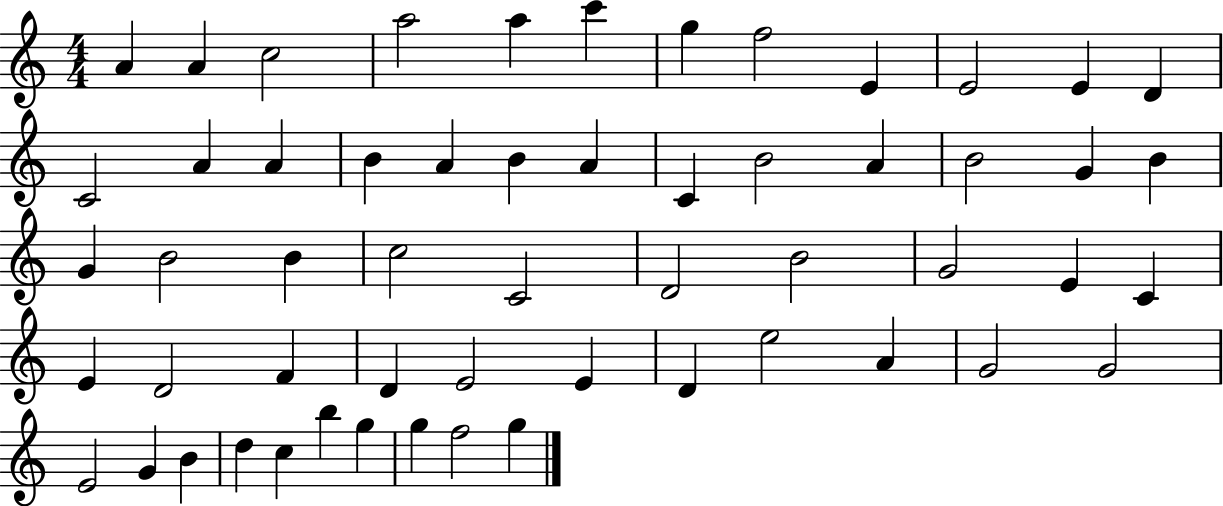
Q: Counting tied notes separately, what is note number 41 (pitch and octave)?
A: E4